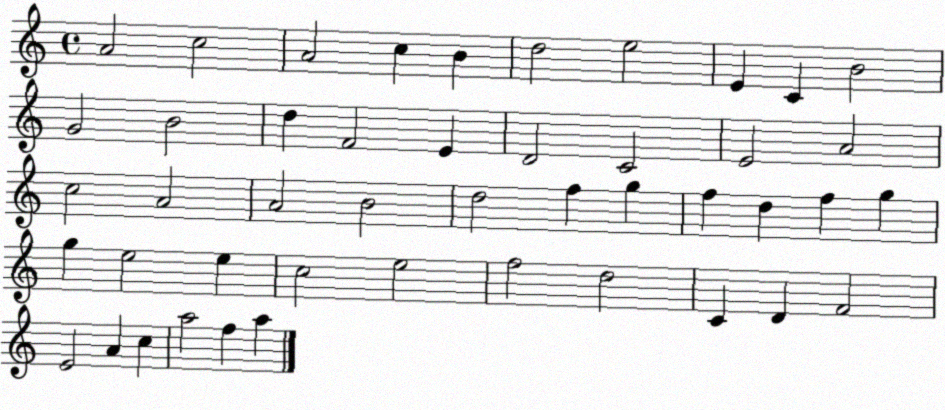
X:1
T:
M:C
L:1/8
K:C
A4 c4 | A4 c2 B2 | d4 e4 | E2 C2 B4 |
G4 B4 | d2 F4 E2 | D4 C4 | E4 A4 |
c4 A4 | A4 B4 | d4 f2 g2 | f2 d2 f2 g2 |
g2 e4 e2 | c4 e4 | f4 d4 | C2 D2 F4 |
E4 A2 c2 | a4 f2 a2 |]